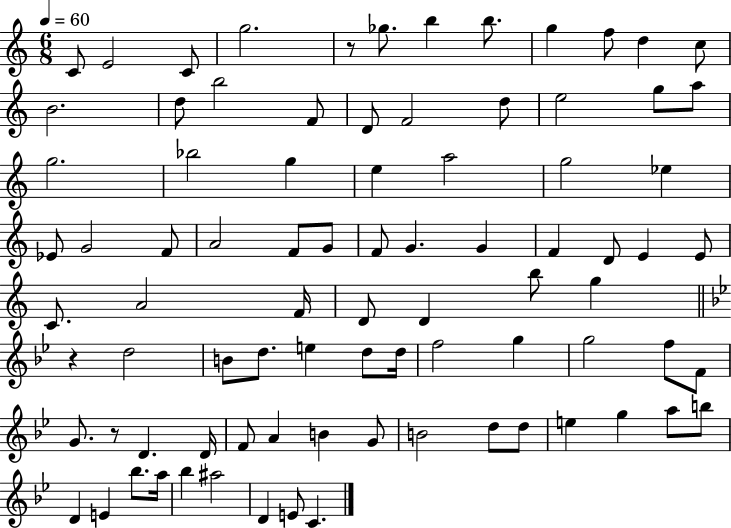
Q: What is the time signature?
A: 6/8